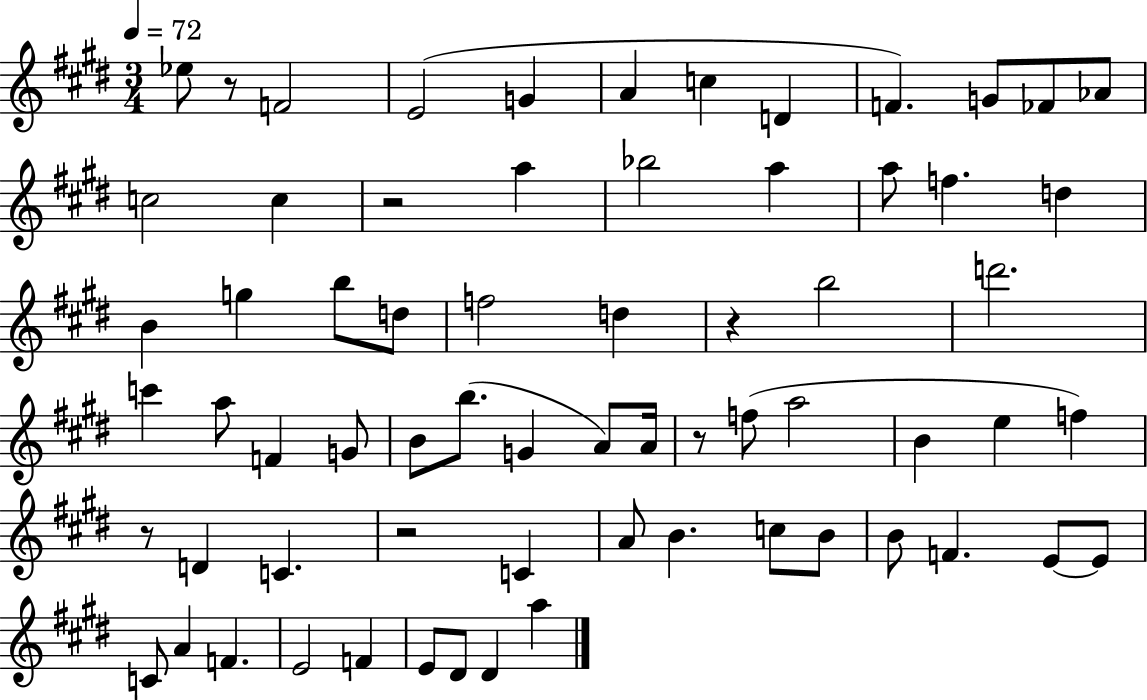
{
  \clef treble
  \numericTimeSignature
  \time 3/4
  \key e \major
  \tempo 4 = 72
  ees''8 r8 f'2 | e'2( g'4 | a'4 c''4 d'4 | f'4.) g'8 fes'8 aes'8 | \break c''2 c''4 | r2 a''4 | bes''2 a''4 | a''8 f''4. d''4 | \break b'4 g''4 b''8 d''8 | f''2 d''4 | r4 b''2 | d'''2. | \break c'''4 a''8 f'4 g'8 | b'8 b''8.( g'4 a'8) a'16 | r8 f''8( a''2 | b'4 e''4 f''4) | \break r8 d'4 c'4. | r2 c'4 | a'8 b'4. c''8 b'8 | b'8 f'4. e'8~ e'8 | \break c'8 a'4 f'4. | e'2 f'4 | e'8 dis'8 dis'4 a''4 | \bar "|."
}